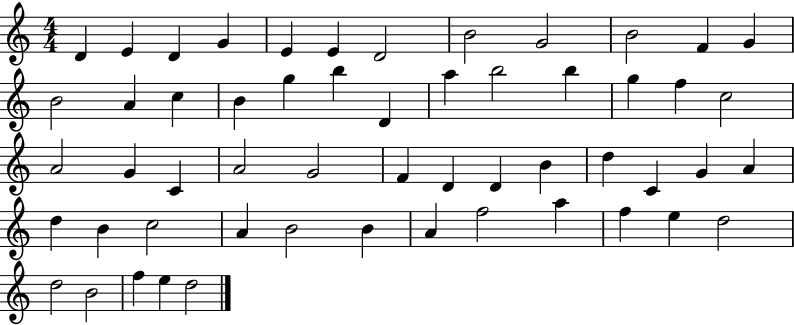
{
  \clef treble
  \numericTimeSignature
  \time 4/4
  \key c \major
  d'4 e'4 d'4 g'4 | e'4 e'4 d'2 | b'2 g'2 | b'2 f'4 g'4 | \break b'2 a'4 c''4 | b'4 g''4 b''4 d'4 | a''4 b''2 b''4 | g''4 f''4 c''2 | \break a'2 g'4 c'4 | a'2 g'2 | f'4 d'4 d'4 b'4 | d''4 c'4 g'4 a'4 | \break d''4 b'4 c''2 | a'4 b'2 b'4 | a'4 f''2 a''4 | f''4 e''4 d''2 | \break d''2 b'2 | f''4 e''4 d''2 | \bar "|."
}